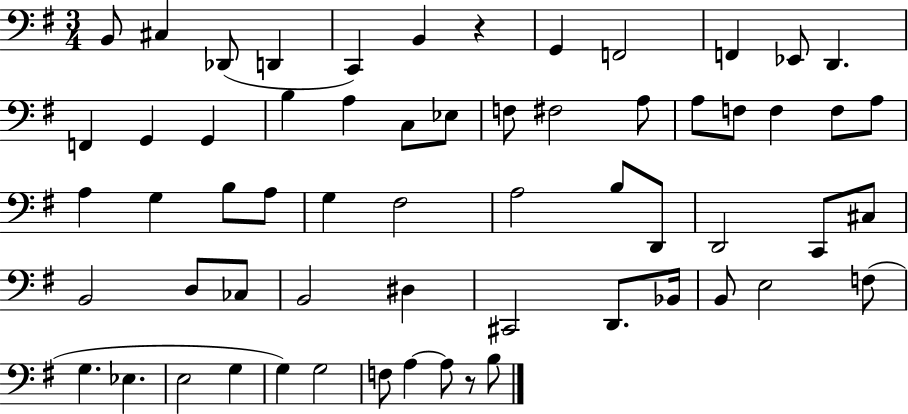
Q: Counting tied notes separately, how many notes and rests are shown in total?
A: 61